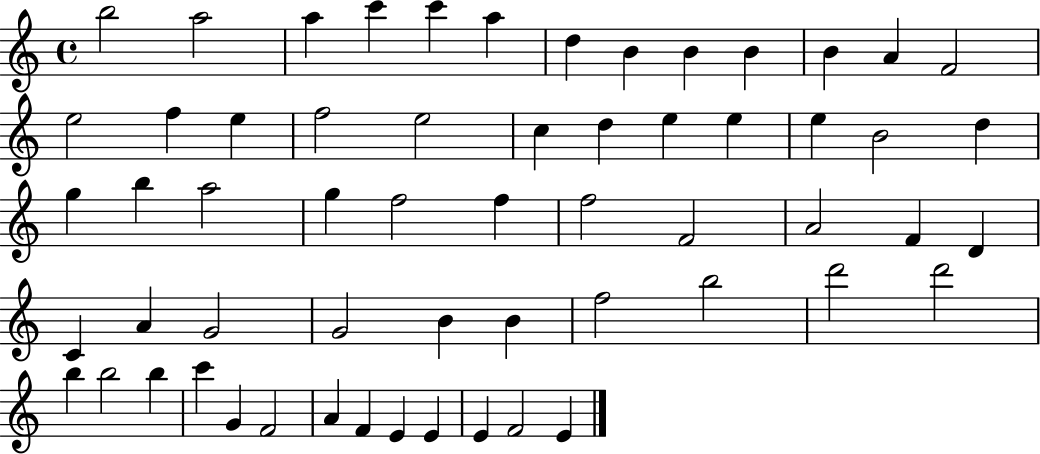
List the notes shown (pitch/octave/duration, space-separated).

B5/h A5/h A5/q C6/q C6/q A5/q D5/q B4/q B4/q B4/q B4/q A4/q F4/h E5/h F5/q E5/q F5/h E5/h C5/q D5/q E5/q E5/q E5/q B4/h D5/q G5/q B5/q A5/h G5/q F5/h F5/q F5/h F4/h A4/h F4/q D4/q C4/q A4/q G4/h G4/h B4/q B4/q F5/h B5/h D6/h D6/h B5/q B5/h B5/q C6/q G4/q F4/h A4/q F4/q E4/q E4/q E4/q F4/h E4/q